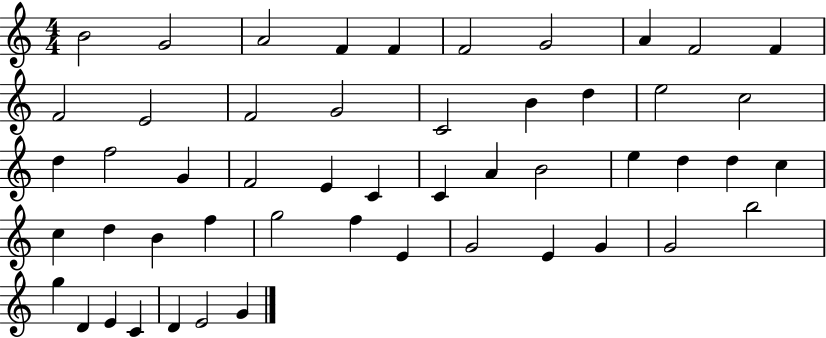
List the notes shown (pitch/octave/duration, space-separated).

B4/h G4/h A4/h F4/q F4/q F4/h G4/h A4/q F4/h F4/q F4/h E4/h F4/h G4/h C4/h B4/q D5/q E5/h C5/h D5/q F5/h G4/q F4/h E4/q C4/q C4/q A4/q B4/h E5/q D5/q D5/q C5/q C5/q D5/q B4/q F5/q G5/h F5/q E4/q G4/h E4/q G4/q G4/h B5/h G5/q D4/q E4/q C4/q D4/q E4/h G4/q